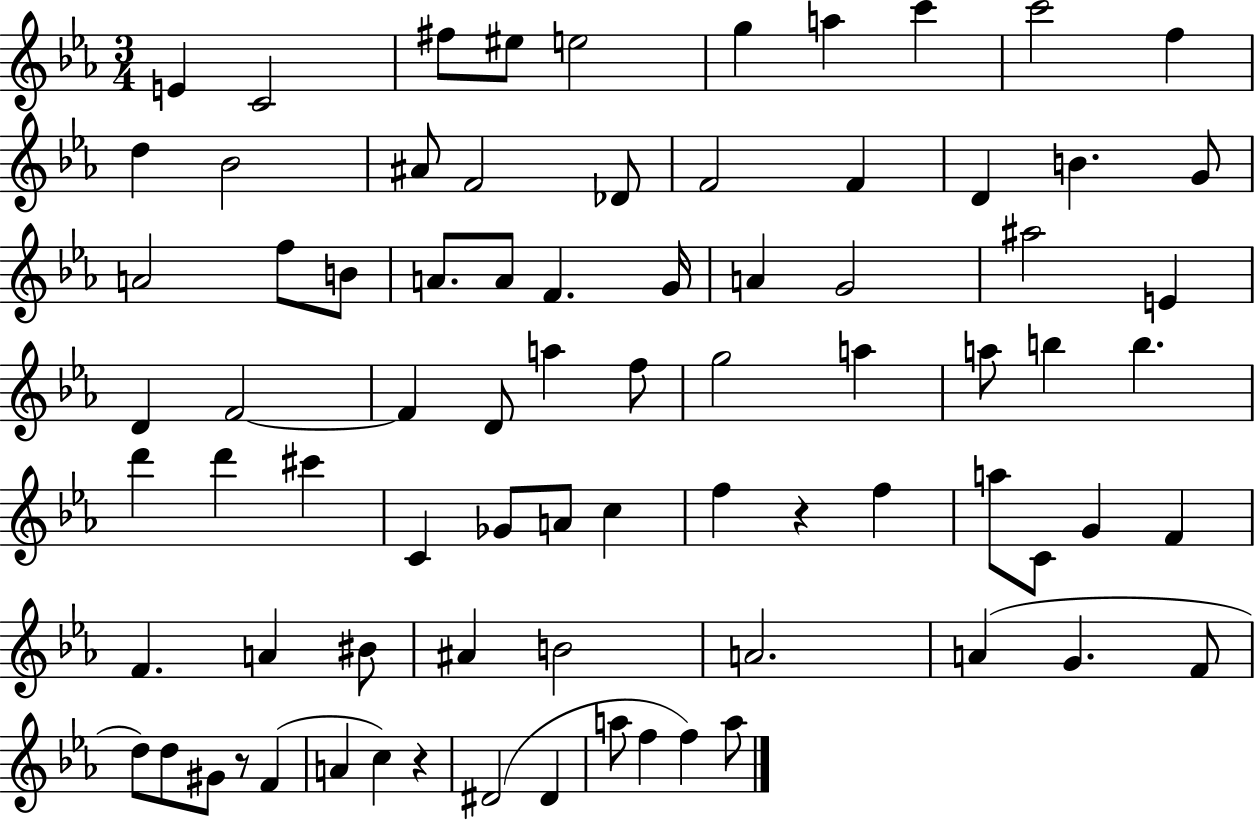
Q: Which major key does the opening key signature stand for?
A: Eb major